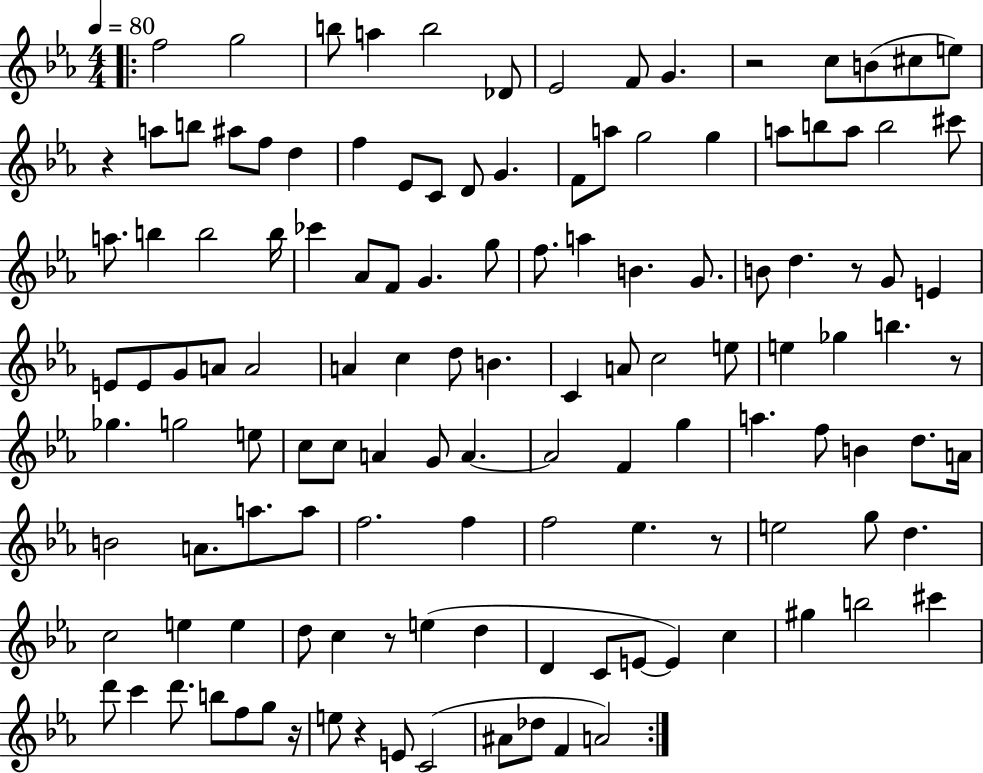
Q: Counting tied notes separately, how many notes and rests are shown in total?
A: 128